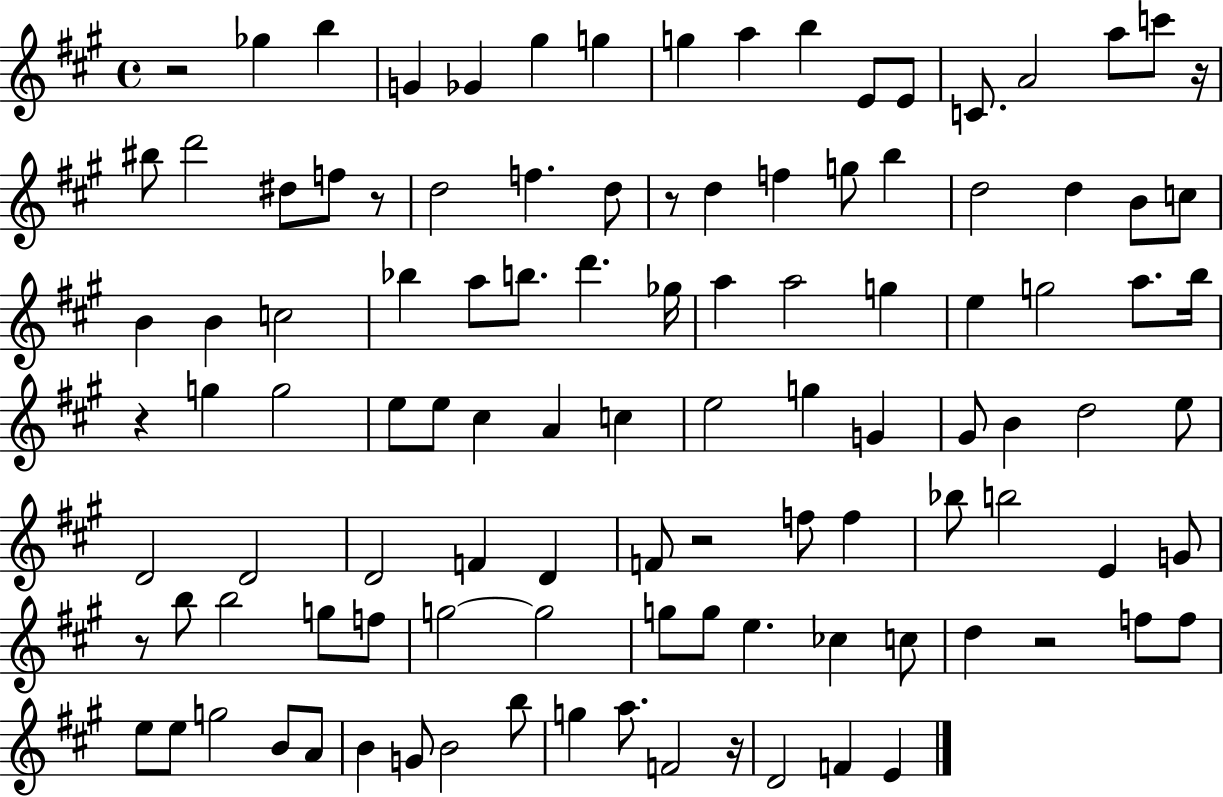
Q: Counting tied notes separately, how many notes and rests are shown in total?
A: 109